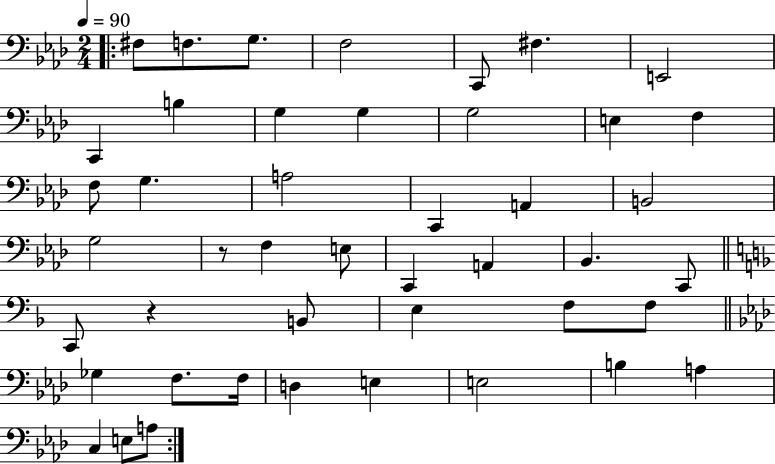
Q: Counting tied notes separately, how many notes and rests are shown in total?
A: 45